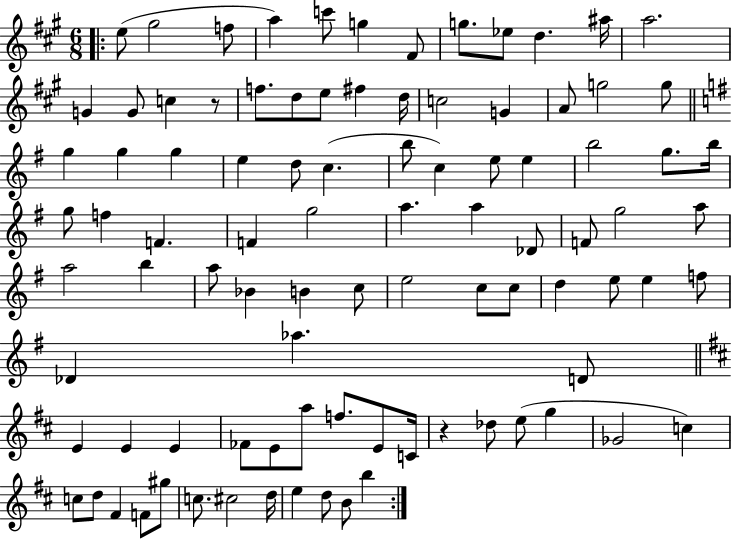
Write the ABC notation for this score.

X:1
T:
M:6/8
L:1/8
K:A
|: (e g4 =f | a2) =c' =g2 F | =g3/2 _e d3 ^a/2 | a6 |
=G2 =G =c2 z | =f3/2 d e ^f2 d/2 | =c4 =G2 | A =g4 =g ||
K:G
g2 g2 g2 | e2 d (c3 | b c2) e e2 | b4 g3/2 b/2 |
g =f2 =F3 | =F2 g4 | a3 a2 _D | =F g4 a |
a4 b2 | a _B2 =B2 c | e4 c c | d2 e e2 =f |
_D2 _a3 =D ||
K:D
E2 E2 E2 | _F E a =f3/2 E =C/2 | z2 _d (e g2 | _G4 =c2) |
=c d F2 =F ^g | =c3/2 ^c4 d/2 | e2 d B b2 :|